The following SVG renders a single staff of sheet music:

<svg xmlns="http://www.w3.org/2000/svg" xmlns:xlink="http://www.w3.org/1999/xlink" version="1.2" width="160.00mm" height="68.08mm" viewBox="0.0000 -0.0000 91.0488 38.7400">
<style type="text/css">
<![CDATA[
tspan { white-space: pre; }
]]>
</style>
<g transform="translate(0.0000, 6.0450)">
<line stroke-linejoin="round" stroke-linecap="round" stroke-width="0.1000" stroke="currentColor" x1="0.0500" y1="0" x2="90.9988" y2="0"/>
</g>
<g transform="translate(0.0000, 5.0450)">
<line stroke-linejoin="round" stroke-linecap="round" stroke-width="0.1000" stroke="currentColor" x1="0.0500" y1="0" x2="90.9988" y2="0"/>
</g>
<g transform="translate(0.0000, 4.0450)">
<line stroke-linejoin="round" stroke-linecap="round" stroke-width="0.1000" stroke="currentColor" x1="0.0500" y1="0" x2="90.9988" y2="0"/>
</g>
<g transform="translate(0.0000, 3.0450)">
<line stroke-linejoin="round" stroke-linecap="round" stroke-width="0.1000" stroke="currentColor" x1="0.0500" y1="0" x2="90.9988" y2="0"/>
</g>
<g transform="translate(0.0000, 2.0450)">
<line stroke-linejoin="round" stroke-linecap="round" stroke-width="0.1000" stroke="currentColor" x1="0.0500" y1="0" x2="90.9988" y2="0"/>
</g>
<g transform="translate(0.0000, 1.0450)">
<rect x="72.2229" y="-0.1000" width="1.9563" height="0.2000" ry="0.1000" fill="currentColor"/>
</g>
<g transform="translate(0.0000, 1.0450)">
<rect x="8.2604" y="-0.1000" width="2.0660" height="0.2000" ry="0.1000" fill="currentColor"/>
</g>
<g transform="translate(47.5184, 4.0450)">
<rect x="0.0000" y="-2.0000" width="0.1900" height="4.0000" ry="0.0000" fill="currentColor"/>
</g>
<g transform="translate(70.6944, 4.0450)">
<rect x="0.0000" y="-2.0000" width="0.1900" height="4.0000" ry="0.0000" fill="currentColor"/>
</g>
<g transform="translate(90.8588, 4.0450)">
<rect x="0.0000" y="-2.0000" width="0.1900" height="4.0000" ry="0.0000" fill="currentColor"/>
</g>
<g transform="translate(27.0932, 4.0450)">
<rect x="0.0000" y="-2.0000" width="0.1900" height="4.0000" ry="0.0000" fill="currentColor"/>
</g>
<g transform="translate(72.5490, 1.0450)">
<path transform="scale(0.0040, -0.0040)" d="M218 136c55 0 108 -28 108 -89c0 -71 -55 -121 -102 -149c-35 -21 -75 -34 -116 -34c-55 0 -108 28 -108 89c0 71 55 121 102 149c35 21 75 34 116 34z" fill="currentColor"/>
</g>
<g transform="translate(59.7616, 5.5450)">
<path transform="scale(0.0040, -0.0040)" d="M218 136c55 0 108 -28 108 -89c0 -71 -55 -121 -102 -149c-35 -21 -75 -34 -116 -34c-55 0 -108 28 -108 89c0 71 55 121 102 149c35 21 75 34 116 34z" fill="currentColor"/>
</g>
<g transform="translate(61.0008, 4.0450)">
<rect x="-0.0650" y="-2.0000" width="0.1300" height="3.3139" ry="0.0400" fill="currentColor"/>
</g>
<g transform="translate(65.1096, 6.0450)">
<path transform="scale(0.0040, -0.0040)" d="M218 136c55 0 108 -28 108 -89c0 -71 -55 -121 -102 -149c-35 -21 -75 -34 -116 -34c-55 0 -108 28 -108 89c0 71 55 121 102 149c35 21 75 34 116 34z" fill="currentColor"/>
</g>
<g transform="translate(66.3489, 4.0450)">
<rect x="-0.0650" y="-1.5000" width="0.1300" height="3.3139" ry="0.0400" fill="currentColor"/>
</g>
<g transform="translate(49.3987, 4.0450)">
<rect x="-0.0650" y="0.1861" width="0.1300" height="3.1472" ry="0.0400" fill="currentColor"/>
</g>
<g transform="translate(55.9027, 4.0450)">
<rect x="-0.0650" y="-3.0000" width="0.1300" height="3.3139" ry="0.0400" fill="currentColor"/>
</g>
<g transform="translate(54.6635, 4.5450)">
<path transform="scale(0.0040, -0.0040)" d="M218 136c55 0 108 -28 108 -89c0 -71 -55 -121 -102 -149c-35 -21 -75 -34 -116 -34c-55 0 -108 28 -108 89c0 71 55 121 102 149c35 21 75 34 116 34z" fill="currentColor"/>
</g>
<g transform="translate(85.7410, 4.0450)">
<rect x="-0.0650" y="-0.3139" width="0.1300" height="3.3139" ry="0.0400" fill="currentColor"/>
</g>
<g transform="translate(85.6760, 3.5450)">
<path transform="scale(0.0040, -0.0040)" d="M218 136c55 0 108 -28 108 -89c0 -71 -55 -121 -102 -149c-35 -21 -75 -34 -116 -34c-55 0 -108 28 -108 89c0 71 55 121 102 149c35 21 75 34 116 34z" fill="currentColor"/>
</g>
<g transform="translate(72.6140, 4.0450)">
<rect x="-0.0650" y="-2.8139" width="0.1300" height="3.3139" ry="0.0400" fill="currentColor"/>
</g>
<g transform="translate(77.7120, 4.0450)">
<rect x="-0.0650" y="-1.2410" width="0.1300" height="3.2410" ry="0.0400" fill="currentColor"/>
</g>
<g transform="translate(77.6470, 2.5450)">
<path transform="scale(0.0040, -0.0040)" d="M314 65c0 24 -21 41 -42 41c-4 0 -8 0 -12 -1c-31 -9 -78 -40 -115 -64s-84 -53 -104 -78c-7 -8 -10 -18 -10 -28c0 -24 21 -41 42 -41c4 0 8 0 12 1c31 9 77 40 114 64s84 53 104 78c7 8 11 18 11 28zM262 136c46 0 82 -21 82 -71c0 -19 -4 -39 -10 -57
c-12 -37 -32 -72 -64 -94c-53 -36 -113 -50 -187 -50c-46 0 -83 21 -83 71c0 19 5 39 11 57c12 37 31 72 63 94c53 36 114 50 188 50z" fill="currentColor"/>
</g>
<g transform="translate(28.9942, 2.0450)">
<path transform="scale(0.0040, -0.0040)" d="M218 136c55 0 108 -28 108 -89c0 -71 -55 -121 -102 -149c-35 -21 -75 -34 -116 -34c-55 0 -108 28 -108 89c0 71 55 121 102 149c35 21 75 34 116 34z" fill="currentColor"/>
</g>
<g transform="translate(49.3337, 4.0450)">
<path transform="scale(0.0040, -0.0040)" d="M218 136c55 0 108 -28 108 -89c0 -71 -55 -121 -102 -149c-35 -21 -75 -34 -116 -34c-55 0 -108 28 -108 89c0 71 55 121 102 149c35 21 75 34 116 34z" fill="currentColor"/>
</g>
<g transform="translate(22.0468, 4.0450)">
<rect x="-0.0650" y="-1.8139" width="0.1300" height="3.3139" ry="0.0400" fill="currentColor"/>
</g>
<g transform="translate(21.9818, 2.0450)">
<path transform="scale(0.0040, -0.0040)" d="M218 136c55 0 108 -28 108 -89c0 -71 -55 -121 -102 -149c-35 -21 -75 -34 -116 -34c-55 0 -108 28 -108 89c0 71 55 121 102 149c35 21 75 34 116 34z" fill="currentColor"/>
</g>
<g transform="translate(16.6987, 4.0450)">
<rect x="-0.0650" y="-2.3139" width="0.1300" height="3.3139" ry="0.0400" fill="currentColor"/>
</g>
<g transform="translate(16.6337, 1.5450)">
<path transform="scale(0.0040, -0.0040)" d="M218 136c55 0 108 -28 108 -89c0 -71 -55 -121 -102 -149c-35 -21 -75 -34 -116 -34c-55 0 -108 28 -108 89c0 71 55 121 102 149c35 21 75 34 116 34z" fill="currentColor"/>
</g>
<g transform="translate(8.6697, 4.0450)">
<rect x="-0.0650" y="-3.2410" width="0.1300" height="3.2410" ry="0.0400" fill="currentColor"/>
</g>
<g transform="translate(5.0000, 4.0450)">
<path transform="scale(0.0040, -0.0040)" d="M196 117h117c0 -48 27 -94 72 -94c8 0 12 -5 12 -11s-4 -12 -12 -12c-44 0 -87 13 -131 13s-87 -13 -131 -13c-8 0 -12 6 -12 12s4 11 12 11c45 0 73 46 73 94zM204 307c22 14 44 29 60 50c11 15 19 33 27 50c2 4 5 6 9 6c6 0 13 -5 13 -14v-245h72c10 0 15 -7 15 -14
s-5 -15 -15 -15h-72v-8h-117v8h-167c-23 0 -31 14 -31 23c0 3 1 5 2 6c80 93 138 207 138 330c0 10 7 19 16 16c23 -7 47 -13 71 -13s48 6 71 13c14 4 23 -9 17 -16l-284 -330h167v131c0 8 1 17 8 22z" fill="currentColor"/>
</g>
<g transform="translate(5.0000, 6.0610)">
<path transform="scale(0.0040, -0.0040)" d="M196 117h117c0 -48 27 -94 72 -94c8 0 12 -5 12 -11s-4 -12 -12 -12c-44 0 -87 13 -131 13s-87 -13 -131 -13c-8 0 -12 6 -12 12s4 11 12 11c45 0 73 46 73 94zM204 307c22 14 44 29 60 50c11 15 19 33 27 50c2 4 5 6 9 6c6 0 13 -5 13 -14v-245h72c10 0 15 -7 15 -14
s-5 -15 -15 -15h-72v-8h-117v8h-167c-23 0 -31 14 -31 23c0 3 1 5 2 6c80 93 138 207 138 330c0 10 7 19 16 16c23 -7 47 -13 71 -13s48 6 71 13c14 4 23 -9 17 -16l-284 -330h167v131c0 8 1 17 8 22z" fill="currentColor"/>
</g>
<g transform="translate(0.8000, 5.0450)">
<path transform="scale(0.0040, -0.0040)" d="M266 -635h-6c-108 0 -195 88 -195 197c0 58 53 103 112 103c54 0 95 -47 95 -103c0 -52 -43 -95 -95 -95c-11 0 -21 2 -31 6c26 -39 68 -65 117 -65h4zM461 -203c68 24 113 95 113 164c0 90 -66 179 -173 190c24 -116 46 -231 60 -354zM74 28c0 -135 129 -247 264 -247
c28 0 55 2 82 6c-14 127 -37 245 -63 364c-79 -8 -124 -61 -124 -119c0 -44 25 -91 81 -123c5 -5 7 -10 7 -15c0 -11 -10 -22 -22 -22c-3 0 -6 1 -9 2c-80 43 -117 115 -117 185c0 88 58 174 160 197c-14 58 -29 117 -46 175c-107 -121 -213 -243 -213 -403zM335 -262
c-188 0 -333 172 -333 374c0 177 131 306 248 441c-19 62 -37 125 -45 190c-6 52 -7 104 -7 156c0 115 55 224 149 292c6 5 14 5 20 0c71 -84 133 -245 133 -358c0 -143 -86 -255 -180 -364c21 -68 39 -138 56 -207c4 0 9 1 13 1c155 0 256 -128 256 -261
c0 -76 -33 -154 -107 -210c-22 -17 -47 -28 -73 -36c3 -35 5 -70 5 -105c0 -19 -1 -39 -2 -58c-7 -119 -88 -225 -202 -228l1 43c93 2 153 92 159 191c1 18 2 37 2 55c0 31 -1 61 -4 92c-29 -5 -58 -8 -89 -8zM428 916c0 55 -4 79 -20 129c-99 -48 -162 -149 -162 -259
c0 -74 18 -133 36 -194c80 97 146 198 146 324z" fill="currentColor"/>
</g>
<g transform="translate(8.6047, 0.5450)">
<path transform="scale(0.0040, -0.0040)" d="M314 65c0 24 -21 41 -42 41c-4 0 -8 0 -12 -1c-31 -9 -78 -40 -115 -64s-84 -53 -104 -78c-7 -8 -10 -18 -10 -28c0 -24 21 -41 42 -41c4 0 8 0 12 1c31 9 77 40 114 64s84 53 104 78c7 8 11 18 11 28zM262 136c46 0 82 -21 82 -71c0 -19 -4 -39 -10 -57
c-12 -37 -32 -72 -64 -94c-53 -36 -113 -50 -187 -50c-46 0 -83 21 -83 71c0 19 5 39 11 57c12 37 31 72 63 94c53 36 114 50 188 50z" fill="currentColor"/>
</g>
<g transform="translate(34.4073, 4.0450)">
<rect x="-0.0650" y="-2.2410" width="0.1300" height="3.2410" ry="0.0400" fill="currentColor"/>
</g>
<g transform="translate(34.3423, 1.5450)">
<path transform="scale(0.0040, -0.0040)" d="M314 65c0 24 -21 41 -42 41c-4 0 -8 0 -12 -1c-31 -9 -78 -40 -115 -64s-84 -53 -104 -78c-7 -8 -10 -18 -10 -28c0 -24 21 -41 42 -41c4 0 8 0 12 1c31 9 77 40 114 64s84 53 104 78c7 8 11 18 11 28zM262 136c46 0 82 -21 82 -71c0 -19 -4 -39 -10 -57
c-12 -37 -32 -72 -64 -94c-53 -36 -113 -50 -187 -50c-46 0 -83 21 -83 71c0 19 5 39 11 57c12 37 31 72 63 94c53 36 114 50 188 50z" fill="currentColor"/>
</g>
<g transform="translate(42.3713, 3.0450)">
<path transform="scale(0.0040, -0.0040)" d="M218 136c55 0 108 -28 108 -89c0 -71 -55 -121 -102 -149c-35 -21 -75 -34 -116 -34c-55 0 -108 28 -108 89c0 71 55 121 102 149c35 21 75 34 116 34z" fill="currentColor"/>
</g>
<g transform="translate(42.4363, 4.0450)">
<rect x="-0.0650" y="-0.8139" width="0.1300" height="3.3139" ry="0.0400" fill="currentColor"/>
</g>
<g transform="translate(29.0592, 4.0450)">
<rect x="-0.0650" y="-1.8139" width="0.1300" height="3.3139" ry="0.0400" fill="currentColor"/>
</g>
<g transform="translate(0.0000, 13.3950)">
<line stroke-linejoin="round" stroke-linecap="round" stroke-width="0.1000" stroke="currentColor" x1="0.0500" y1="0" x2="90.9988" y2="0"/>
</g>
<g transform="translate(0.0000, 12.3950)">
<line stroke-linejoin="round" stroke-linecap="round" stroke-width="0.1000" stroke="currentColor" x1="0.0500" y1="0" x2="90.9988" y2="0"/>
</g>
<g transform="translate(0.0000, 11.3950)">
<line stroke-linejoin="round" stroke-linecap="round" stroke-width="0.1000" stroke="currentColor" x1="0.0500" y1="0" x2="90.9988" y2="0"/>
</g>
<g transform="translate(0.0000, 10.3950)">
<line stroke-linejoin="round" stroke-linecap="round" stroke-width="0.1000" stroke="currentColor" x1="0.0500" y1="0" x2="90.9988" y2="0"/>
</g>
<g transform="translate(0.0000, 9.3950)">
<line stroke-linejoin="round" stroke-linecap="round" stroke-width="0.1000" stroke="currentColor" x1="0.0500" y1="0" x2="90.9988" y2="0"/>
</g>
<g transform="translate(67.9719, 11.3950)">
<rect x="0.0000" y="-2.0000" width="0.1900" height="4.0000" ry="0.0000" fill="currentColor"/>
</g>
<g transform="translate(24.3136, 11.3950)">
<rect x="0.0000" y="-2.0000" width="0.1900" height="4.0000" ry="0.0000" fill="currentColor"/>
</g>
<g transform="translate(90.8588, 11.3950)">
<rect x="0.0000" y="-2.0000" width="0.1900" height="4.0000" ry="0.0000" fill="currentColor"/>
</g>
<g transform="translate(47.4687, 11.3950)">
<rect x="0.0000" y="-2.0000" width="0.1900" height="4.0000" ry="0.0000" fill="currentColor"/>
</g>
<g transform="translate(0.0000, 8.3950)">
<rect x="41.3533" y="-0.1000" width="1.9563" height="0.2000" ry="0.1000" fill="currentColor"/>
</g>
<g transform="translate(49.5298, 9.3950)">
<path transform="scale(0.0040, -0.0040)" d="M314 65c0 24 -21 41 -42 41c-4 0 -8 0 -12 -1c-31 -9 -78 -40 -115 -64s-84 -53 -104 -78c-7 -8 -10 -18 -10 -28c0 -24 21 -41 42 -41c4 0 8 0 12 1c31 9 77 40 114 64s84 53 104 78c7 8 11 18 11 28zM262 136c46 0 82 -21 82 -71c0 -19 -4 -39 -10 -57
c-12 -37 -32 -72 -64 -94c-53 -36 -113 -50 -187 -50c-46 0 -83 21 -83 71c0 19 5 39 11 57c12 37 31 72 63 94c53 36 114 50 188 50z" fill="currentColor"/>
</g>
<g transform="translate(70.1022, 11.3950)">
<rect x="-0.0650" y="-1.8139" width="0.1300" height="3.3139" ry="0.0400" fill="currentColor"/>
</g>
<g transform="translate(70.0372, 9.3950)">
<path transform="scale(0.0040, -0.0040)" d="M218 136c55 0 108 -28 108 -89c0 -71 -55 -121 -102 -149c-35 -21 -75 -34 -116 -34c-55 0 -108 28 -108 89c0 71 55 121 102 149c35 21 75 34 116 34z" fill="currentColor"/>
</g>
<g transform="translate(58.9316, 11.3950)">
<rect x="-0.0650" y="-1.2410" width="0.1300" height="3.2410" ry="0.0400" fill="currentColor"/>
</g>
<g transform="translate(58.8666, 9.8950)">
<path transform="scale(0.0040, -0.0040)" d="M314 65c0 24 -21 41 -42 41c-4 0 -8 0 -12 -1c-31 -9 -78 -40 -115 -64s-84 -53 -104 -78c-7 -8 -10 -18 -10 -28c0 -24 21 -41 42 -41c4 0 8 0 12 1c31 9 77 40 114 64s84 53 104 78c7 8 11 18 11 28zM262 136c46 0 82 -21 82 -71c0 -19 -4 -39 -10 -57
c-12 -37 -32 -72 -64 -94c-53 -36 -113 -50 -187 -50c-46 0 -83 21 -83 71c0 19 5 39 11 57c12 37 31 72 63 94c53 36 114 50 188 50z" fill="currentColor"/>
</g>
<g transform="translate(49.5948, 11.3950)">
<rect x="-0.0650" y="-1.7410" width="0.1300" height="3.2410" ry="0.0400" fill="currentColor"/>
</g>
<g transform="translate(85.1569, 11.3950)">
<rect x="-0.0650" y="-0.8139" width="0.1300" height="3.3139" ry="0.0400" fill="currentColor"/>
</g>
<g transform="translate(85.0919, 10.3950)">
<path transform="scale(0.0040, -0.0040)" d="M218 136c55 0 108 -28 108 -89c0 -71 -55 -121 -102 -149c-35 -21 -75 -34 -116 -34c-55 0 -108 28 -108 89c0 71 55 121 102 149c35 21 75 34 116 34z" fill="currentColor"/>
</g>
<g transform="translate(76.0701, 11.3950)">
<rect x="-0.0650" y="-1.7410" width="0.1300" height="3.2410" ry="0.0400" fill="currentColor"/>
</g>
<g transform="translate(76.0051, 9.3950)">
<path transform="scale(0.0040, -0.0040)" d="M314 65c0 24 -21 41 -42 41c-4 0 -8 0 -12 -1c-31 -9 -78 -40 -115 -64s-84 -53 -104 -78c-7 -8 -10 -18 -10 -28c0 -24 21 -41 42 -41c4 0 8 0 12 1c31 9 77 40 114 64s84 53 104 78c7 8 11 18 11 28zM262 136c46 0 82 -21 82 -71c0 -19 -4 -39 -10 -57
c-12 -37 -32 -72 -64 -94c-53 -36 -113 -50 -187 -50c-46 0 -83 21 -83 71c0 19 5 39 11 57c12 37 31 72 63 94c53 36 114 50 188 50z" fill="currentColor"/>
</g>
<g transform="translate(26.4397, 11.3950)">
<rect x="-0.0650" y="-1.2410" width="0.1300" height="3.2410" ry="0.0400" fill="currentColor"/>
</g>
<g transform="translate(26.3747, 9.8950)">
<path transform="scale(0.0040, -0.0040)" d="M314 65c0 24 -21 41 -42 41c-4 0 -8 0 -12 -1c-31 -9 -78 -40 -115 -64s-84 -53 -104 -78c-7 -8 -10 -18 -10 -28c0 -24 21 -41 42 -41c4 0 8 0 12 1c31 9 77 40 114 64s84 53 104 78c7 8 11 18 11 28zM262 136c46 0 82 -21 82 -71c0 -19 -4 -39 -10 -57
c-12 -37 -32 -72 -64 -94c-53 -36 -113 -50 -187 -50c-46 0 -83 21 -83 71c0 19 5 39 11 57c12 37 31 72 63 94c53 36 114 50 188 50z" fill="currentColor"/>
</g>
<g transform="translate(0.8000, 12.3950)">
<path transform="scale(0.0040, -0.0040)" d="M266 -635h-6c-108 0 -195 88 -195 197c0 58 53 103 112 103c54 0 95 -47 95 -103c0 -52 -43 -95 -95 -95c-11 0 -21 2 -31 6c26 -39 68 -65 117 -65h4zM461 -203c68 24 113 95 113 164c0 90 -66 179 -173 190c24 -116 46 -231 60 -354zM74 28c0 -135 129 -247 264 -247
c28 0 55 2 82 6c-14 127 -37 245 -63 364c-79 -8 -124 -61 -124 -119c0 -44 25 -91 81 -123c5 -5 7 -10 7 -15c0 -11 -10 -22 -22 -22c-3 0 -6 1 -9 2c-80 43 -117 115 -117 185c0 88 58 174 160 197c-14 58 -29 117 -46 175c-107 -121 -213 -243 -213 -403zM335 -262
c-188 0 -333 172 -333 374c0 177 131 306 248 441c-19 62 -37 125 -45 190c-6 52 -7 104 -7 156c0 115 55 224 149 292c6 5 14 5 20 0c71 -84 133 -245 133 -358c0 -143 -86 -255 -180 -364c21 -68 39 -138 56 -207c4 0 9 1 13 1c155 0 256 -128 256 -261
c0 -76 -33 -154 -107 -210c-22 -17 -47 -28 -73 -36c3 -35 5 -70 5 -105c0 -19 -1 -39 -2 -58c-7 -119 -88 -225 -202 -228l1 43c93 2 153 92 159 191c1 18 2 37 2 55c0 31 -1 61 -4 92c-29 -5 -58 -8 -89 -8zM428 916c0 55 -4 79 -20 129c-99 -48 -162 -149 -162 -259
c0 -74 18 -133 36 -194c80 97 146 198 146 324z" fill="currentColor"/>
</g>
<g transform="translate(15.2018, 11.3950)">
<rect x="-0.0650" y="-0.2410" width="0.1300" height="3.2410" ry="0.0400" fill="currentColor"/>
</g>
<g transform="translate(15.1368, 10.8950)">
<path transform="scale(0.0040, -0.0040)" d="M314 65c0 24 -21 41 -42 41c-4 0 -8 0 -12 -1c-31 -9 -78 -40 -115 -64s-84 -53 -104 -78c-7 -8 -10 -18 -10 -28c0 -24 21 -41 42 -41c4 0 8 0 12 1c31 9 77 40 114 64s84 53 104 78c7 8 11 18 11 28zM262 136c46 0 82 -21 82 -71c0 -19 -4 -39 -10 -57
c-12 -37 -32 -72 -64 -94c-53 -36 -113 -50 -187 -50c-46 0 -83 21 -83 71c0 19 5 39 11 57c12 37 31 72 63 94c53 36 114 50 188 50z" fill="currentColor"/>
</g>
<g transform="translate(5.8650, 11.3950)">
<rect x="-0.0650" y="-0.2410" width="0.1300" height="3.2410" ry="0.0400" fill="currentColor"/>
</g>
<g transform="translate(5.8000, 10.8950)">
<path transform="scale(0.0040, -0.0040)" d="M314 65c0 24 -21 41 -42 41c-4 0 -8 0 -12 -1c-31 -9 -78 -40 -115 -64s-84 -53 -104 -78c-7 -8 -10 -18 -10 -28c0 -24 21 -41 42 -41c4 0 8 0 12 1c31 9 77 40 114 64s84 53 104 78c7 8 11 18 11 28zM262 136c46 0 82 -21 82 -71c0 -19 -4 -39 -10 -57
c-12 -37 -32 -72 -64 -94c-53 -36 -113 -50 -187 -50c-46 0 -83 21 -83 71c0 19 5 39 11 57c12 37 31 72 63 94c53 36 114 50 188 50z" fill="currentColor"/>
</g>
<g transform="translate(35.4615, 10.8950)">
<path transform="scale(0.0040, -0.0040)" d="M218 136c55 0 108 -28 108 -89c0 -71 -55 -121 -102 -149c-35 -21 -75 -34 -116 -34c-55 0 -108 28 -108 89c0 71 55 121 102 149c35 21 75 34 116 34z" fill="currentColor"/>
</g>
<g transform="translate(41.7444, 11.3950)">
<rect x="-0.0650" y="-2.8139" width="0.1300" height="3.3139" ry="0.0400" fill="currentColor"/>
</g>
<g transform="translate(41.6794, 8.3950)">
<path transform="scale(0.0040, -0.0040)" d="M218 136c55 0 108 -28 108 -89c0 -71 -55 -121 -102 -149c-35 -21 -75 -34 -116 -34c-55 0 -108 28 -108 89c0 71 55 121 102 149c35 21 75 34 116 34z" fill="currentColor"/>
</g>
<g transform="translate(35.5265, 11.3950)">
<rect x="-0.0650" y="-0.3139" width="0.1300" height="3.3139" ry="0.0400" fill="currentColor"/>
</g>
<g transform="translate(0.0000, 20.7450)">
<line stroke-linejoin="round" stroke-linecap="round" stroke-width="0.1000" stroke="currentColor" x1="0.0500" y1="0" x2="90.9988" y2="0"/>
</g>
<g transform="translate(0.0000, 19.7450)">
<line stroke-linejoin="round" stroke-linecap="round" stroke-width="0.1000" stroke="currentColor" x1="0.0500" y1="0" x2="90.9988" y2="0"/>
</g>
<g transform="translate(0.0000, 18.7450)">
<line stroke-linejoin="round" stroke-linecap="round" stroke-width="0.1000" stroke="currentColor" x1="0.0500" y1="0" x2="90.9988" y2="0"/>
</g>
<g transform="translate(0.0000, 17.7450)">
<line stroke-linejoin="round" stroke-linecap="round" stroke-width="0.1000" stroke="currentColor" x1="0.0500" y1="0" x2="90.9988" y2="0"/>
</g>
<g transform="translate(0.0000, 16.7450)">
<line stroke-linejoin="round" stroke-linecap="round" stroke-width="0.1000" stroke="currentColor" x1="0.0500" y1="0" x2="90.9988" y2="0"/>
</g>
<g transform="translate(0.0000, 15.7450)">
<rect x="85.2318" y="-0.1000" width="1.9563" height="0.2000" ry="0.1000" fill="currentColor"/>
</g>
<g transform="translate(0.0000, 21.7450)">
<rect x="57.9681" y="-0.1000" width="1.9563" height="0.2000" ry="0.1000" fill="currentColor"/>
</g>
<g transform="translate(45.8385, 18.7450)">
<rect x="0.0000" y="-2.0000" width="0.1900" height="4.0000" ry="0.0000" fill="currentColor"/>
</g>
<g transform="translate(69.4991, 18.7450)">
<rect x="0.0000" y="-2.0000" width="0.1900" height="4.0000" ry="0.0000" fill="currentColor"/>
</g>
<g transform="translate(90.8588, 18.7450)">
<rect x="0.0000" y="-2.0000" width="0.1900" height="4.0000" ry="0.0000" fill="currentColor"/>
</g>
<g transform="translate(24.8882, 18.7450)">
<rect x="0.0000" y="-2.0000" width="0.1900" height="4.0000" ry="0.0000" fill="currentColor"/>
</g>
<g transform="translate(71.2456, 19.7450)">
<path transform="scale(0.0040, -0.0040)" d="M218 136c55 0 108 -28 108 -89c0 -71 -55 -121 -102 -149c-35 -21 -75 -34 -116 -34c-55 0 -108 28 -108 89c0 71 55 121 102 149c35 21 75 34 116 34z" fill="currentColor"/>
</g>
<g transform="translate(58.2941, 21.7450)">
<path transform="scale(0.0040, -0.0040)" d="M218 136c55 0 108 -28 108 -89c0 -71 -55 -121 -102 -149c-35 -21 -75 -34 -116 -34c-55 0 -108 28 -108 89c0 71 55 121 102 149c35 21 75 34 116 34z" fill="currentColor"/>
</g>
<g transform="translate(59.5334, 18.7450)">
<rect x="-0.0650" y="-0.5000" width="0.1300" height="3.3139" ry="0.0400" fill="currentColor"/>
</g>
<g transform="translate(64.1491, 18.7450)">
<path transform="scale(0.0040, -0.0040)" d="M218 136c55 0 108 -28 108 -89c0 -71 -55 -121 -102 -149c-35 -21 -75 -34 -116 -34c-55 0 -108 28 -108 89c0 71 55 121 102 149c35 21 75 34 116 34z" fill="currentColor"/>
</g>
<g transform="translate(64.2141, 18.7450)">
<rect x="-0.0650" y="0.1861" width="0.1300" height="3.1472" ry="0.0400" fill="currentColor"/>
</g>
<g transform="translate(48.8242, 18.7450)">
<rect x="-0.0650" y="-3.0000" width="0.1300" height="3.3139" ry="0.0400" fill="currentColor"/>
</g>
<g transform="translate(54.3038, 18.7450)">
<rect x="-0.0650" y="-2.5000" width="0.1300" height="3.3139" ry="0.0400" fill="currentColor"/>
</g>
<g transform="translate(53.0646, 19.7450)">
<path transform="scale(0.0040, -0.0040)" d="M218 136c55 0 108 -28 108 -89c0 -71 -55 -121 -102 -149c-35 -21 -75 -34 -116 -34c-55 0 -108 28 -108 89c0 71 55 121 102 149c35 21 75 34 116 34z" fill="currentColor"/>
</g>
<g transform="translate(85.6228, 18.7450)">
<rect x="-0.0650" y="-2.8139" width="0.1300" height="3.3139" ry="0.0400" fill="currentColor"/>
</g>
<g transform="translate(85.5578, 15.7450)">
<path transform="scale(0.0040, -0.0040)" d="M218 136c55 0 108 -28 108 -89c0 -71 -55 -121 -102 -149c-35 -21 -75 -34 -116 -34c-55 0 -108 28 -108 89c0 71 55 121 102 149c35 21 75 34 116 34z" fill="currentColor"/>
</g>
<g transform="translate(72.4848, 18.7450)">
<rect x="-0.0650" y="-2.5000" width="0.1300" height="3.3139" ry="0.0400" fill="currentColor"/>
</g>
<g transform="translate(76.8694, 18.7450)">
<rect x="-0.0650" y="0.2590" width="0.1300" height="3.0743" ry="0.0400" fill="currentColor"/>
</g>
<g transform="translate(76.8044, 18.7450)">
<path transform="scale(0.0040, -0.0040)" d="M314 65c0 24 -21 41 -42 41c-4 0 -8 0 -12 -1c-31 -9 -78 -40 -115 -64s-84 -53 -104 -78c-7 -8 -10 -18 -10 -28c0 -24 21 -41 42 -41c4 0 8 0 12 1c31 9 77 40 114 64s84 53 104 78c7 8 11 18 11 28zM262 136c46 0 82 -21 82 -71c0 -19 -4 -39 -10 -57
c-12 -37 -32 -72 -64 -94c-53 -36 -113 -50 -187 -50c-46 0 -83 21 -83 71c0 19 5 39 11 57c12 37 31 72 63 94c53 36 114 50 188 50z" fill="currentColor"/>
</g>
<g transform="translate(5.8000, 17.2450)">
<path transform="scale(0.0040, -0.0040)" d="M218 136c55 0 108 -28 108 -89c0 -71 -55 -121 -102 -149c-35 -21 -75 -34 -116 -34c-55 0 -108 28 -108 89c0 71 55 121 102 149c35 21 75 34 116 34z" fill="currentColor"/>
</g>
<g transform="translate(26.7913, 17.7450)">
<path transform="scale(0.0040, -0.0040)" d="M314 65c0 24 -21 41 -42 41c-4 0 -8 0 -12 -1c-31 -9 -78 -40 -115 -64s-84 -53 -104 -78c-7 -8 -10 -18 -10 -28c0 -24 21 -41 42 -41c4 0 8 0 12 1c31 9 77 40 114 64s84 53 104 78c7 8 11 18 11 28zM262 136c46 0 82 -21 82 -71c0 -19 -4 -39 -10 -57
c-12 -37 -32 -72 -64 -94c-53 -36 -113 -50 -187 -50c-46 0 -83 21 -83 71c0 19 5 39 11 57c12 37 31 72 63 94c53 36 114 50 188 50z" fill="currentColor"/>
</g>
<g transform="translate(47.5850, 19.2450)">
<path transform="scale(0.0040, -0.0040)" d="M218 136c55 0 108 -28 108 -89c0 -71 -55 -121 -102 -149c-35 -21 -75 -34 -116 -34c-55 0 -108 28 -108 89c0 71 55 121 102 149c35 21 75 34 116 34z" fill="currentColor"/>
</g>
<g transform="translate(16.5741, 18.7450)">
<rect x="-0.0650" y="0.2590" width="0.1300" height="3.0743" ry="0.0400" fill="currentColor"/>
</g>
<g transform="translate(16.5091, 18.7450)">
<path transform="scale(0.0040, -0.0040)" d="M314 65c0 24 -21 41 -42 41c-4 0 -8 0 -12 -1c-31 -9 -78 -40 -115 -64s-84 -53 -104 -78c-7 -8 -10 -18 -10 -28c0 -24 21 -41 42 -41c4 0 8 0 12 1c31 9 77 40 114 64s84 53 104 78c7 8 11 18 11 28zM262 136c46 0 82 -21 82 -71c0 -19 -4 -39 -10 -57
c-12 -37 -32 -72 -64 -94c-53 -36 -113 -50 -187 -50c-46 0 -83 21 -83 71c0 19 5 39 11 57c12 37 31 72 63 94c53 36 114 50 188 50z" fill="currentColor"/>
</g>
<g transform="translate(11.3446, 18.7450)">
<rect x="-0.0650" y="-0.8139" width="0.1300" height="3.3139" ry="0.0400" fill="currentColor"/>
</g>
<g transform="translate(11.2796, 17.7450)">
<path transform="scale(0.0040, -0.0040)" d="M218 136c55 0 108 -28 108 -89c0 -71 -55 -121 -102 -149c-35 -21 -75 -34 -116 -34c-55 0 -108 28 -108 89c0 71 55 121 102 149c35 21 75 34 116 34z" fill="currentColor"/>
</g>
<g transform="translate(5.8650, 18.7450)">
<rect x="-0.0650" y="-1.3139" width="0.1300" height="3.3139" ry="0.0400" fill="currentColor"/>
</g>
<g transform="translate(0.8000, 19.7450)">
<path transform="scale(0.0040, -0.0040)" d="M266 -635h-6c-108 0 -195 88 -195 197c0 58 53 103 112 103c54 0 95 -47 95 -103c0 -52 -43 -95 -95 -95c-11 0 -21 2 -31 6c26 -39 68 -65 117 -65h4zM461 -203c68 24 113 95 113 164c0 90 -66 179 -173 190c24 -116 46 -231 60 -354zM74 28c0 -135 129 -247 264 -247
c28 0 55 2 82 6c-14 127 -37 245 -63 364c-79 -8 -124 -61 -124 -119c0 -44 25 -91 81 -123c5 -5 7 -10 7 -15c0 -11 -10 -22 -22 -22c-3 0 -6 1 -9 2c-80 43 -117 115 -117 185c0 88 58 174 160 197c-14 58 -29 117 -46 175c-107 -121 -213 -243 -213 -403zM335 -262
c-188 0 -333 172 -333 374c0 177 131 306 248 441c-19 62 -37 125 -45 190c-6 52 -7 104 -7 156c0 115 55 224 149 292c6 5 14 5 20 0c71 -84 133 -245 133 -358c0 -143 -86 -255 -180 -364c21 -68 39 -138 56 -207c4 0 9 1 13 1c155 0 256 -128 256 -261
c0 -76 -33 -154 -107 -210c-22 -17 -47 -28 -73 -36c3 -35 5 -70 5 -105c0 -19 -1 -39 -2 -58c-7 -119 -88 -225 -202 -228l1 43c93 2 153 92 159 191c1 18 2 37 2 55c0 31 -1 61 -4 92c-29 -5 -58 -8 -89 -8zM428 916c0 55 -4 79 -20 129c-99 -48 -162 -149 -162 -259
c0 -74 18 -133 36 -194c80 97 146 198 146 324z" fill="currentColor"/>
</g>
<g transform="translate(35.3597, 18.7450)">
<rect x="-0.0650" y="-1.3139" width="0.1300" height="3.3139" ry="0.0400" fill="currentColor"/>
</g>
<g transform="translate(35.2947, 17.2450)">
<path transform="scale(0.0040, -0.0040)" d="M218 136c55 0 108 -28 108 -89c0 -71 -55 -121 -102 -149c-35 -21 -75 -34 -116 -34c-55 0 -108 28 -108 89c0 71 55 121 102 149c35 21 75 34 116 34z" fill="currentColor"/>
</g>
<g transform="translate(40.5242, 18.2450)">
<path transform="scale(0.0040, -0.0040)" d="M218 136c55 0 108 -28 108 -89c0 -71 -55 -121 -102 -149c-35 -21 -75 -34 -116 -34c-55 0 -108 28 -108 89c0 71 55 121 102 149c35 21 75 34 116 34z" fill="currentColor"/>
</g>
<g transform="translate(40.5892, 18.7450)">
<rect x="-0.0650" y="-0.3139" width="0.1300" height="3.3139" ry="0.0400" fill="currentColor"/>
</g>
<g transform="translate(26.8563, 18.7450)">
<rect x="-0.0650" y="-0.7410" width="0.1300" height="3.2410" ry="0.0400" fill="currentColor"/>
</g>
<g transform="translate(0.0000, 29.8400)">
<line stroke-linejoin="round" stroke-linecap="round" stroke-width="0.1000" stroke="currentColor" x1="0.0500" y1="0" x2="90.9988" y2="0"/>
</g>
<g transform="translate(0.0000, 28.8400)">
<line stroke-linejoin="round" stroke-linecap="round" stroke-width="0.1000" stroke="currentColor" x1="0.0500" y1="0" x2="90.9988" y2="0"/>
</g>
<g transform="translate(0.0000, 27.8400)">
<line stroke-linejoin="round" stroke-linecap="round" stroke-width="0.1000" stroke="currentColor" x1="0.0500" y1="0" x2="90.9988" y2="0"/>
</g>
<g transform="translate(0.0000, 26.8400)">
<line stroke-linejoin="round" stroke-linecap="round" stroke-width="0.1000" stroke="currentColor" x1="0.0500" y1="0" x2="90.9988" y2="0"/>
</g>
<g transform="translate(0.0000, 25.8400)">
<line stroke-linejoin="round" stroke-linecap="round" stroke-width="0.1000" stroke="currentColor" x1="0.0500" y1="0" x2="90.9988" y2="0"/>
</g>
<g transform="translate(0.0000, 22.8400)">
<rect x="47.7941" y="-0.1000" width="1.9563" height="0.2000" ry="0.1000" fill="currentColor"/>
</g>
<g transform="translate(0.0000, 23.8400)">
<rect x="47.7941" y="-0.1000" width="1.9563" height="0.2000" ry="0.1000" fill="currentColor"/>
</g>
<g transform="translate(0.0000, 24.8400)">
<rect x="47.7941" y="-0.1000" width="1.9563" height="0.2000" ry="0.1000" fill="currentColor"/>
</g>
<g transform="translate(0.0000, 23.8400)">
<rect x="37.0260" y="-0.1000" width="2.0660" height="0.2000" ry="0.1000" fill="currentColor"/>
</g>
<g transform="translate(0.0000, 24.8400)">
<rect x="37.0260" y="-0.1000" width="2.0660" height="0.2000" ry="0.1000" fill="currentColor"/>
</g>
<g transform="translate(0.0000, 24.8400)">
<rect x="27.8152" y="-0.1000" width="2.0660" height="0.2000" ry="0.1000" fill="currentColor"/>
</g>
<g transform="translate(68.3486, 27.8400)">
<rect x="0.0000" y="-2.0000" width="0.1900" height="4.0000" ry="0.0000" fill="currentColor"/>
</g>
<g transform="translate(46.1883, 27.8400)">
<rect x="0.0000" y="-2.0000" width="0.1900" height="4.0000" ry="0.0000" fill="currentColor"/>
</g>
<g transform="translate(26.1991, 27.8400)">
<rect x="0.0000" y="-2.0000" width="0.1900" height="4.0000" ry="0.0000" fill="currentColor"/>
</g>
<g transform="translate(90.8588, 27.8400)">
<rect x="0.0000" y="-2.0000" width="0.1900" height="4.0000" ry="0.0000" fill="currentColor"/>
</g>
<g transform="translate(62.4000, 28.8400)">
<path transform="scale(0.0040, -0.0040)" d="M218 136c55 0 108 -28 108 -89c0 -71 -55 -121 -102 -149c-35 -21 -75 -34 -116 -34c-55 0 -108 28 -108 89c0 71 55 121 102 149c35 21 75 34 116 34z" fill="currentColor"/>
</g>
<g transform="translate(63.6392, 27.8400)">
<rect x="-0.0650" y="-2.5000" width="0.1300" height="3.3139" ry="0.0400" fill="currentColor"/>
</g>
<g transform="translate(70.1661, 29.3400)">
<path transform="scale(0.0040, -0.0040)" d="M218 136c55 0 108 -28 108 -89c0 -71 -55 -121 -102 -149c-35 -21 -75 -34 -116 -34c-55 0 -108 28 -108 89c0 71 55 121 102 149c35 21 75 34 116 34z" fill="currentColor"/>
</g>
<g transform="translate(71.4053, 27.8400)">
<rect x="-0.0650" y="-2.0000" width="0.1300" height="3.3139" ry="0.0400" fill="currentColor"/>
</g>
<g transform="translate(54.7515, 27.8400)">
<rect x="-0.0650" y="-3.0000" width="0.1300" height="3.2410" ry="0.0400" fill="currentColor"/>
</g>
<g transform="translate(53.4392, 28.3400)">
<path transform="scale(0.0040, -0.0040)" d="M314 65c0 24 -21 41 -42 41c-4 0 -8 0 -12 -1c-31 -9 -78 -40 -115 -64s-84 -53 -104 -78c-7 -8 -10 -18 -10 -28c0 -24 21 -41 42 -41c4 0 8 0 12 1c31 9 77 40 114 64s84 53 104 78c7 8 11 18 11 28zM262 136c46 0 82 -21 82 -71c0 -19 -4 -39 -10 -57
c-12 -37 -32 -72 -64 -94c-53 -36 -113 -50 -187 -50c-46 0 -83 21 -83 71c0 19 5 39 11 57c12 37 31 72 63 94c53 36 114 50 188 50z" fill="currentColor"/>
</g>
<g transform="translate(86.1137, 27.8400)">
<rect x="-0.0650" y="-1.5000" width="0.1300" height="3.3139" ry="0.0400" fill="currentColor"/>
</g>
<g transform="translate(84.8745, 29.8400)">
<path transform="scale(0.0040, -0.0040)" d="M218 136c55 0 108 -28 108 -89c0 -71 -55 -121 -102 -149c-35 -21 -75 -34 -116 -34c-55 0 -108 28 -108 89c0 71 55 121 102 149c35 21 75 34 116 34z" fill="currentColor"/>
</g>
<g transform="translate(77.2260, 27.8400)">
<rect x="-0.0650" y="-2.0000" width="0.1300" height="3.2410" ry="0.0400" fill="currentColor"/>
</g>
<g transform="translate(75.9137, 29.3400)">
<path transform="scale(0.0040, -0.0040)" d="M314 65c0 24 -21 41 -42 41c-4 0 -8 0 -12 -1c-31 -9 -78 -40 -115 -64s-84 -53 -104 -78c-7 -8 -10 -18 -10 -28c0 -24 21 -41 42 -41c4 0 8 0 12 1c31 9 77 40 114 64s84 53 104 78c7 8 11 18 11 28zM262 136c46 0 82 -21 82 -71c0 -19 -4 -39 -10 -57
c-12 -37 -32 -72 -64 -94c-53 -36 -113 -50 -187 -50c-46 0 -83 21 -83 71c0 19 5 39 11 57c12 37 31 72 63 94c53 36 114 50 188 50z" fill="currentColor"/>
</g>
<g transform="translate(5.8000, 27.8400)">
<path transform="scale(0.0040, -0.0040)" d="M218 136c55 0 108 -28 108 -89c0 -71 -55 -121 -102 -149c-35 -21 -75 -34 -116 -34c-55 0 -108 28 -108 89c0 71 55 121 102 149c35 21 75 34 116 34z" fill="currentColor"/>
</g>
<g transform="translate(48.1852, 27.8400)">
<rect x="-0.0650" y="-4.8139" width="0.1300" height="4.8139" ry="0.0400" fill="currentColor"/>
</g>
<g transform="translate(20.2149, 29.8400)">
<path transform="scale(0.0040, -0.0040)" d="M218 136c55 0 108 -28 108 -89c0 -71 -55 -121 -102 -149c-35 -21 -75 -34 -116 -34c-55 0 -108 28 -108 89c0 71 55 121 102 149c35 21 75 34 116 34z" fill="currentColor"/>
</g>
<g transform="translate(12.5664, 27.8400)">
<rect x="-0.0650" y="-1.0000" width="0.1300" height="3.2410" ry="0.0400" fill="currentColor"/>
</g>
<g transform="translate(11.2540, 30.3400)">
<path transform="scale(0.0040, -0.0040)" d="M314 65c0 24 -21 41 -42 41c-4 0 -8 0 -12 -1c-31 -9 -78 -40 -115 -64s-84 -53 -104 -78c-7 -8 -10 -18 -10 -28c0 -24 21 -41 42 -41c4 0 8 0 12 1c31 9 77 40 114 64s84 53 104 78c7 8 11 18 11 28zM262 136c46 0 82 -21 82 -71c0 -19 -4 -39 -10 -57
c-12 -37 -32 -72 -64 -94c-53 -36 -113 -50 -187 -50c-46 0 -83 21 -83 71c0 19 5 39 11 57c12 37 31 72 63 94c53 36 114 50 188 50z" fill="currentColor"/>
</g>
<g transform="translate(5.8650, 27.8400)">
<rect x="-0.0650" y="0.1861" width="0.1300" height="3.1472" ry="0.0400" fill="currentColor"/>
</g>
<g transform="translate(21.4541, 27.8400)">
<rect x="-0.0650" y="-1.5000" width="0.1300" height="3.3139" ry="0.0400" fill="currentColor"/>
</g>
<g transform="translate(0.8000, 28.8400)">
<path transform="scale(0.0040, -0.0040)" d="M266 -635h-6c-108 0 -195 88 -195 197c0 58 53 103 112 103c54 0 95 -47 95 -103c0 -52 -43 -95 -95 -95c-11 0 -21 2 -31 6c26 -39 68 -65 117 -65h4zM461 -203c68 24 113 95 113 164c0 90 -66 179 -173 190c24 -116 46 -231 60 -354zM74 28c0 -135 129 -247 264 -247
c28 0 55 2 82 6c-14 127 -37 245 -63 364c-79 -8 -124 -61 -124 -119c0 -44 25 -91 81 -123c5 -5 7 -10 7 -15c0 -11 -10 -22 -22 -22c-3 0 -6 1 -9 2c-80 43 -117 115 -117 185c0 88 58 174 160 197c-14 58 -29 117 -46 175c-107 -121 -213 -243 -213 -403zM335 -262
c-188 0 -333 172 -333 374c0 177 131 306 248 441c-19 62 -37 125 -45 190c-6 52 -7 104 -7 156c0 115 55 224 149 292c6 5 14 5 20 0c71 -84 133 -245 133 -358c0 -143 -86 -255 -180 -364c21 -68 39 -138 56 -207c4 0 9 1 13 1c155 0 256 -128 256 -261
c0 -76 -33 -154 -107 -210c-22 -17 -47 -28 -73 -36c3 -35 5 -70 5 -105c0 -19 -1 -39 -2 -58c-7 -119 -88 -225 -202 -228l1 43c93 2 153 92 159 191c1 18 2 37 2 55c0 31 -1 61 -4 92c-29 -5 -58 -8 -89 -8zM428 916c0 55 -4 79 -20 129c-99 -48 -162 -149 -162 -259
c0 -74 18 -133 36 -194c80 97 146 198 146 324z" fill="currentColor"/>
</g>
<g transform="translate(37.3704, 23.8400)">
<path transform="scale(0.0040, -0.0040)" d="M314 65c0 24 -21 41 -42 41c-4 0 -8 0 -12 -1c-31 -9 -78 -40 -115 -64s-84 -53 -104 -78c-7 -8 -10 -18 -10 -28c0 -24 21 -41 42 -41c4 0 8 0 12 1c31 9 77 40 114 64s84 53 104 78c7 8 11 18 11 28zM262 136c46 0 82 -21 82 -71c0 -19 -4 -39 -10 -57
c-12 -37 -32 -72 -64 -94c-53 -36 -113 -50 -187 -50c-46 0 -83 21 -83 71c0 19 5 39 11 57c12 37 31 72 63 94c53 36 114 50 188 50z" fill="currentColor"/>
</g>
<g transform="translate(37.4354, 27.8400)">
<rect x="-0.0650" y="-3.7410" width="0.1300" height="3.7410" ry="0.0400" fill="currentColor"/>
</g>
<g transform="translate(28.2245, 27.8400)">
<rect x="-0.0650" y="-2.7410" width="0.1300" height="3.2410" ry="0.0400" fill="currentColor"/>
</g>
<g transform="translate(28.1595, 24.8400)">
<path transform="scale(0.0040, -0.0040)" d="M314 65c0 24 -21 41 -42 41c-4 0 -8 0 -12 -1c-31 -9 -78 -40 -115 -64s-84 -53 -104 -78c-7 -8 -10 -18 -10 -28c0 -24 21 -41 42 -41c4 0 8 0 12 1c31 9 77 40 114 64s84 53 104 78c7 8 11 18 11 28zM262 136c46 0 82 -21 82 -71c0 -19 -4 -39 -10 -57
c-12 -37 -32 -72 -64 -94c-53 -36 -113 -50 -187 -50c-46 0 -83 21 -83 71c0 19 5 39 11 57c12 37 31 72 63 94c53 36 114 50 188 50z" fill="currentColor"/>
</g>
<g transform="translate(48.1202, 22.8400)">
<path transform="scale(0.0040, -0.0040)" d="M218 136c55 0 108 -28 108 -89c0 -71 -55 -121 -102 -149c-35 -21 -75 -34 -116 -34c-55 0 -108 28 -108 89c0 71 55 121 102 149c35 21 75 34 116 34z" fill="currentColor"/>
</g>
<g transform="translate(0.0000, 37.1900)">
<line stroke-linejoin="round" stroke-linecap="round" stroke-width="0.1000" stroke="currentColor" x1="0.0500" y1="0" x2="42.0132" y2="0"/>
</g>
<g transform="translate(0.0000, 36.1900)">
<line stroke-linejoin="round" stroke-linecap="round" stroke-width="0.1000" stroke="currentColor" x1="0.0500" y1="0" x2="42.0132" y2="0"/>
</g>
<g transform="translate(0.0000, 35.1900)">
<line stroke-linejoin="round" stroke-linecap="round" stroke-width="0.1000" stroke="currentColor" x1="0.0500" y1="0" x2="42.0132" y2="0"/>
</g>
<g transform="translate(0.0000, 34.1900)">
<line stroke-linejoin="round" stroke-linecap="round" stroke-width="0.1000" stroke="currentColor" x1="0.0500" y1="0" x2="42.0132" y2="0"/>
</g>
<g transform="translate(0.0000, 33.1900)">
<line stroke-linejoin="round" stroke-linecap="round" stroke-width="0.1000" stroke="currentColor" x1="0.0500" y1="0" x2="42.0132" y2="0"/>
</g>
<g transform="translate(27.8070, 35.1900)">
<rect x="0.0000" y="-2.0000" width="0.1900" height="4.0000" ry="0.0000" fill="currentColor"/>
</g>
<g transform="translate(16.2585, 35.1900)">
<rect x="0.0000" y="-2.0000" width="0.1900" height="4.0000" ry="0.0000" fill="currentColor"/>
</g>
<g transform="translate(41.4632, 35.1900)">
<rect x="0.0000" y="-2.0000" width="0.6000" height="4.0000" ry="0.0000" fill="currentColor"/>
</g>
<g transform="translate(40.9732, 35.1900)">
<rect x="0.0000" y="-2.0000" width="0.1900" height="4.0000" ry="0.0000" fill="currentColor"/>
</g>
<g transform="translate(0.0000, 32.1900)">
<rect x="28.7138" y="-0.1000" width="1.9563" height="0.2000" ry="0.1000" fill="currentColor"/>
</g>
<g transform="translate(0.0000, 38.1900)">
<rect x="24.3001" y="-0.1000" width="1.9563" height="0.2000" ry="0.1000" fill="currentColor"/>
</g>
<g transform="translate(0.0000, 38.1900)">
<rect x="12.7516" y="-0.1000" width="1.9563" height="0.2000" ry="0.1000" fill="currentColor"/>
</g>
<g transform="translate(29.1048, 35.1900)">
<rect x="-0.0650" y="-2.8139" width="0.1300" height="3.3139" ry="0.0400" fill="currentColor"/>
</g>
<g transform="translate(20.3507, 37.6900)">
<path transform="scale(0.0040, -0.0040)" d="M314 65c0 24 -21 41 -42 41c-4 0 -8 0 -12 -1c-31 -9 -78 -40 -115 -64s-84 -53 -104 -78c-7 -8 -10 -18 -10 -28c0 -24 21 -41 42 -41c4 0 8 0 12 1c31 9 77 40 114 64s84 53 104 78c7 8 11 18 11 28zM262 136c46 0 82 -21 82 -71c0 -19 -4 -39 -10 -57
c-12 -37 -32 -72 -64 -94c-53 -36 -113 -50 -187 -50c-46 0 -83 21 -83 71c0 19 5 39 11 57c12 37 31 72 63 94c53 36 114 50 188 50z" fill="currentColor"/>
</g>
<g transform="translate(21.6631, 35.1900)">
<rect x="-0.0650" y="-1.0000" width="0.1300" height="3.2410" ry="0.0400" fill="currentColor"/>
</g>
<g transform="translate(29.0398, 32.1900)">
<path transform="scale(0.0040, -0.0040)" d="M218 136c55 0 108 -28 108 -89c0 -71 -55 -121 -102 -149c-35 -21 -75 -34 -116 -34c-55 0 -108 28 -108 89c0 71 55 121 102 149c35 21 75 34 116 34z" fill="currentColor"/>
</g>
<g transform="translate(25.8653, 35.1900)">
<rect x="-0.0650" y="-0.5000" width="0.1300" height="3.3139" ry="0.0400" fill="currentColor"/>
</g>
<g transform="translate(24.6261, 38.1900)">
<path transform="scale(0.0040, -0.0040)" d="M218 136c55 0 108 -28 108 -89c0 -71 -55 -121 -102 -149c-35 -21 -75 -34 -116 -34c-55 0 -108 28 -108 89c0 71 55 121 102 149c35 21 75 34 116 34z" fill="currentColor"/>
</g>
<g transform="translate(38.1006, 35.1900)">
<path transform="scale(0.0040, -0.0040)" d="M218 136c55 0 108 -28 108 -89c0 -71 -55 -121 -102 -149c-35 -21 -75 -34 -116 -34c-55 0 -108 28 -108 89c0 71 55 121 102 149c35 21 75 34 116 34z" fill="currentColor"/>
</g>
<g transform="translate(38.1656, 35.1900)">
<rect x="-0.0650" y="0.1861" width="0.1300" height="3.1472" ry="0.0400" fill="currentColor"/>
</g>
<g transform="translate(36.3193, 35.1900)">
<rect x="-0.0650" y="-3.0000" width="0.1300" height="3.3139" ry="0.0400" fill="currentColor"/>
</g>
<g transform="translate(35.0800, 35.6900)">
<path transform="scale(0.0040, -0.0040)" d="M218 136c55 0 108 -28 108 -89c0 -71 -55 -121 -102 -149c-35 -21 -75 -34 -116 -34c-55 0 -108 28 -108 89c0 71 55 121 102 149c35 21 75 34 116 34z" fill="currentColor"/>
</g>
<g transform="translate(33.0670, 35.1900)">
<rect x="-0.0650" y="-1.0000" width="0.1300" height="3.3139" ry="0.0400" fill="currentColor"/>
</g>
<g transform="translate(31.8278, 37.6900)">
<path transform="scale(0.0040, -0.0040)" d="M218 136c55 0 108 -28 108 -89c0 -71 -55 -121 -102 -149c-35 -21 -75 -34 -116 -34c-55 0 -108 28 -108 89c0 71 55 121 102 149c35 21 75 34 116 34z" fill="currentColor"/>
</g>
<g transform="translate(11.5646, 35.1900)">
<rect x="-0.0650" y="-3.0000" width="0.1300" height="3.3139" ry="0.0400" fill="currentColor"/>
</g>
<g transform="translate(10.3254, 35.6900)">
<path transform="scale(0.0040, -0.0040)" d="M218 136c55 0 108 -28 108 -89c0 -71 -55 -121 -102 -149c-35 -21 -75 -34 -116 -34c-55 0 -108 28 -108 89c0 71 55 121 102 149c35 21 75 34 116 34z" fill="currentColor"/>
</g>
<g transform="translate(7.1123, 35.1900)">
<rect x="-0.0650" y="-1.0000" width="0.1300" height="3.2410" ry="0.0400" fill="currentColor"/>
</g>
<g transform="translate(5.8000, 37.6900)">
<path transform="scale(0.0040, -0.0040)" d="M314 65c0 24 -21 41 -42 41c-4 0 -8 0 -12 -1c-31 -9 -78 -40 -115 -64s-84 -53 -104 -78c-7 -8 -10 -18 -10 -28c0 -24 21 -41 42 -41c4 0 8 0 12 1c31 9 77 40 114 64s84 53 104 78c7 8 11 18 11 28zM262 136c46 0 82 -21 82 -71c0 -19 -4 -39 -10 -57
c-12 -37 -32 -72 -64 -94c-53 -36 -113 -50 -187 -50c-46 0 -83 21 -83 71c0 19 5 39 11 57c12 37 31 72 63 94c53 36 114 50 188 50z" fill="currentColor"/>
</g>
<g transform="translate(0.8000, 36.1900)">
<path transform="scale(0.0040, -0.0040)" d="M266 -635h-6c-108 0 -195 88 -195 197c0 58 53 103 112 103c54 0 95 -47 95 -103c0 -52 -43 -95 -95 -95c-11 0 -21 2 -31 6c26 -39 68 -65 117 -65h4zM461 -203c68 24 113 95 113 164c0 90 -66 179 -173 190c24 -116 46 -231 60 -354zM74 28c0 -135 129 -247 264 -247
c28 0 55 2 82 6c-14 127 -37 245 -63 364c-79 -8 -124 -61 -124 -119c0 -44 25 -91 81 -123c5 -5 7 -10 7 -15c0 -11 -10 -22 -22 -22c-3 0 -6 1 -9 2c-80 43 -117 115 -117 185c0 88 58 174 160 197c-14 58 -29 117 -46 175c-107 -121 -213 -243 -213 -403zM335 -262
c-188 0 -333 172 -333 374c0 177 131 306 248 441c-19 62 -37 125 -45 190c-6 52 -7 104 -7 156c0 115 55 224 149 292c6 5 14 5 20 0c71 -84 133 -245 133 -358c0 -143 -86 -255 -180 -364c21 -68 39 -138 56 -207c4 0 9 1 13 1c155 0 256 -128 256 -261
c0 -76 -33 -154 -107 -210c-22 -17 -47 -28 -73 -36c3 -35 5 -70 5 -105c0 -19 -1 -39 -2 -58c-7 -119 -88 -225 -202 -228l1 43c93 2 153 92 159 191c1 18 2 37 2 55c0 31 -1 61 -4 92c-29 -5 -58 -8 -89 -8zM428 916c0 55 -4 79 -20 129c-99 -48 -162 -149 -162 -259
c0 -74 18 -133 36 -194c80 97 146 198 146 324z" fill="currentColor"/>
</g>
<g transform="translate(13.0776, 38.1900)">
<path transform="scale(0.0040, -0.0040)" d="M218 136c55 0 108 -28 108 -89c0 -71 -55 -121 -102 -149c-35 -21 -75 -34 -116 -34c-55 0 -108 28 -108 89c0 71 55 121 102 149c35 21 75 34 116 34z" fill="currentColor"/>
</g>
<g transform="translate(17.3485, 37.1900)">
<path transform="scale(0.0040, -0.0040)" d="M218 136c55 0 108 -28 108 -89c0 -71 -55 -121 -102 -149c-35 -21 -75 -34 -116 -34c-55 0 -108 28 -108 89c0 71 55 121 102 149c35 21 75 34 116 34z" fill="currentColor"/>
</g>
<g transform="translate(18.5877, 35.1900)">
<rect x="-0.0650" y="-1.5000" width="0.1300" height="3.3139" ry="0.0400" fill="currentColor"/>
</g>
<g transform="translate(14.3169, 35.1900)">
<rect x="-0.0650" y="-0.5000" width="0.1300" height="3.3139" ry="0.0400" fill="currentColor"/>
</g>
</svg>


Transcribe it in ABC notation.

X:1
T:
M:4/4
L:1/8
K:C
b4 g2 f2 | f2 g4 d2 | B2 A2 F2 E2 | a2 e4 c2 |
c4 c4 | e4 c2 a2 | f4 e4 | f2 f4 d2 |
e2 d2 B4 | d4 e2 c2 | A2 G2 C2 B2 | G2 B4 a2 |
B2 D4 E2 | a4 c'4 | e'2 A4 G2 | F2 F4 E2 |
D4 A2 C2 | E2 D4 C2 | a2 D2 A2 B2 |]